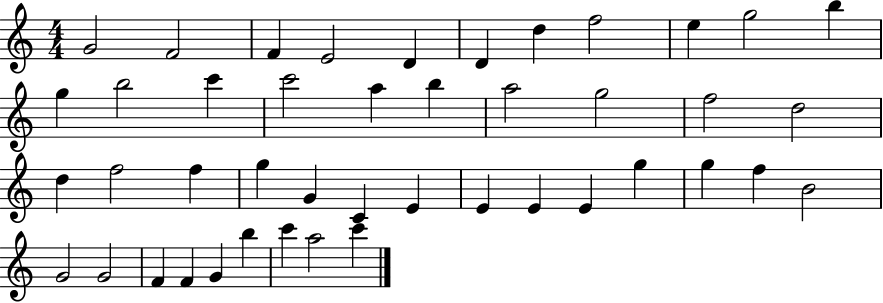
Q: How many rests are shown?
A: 0